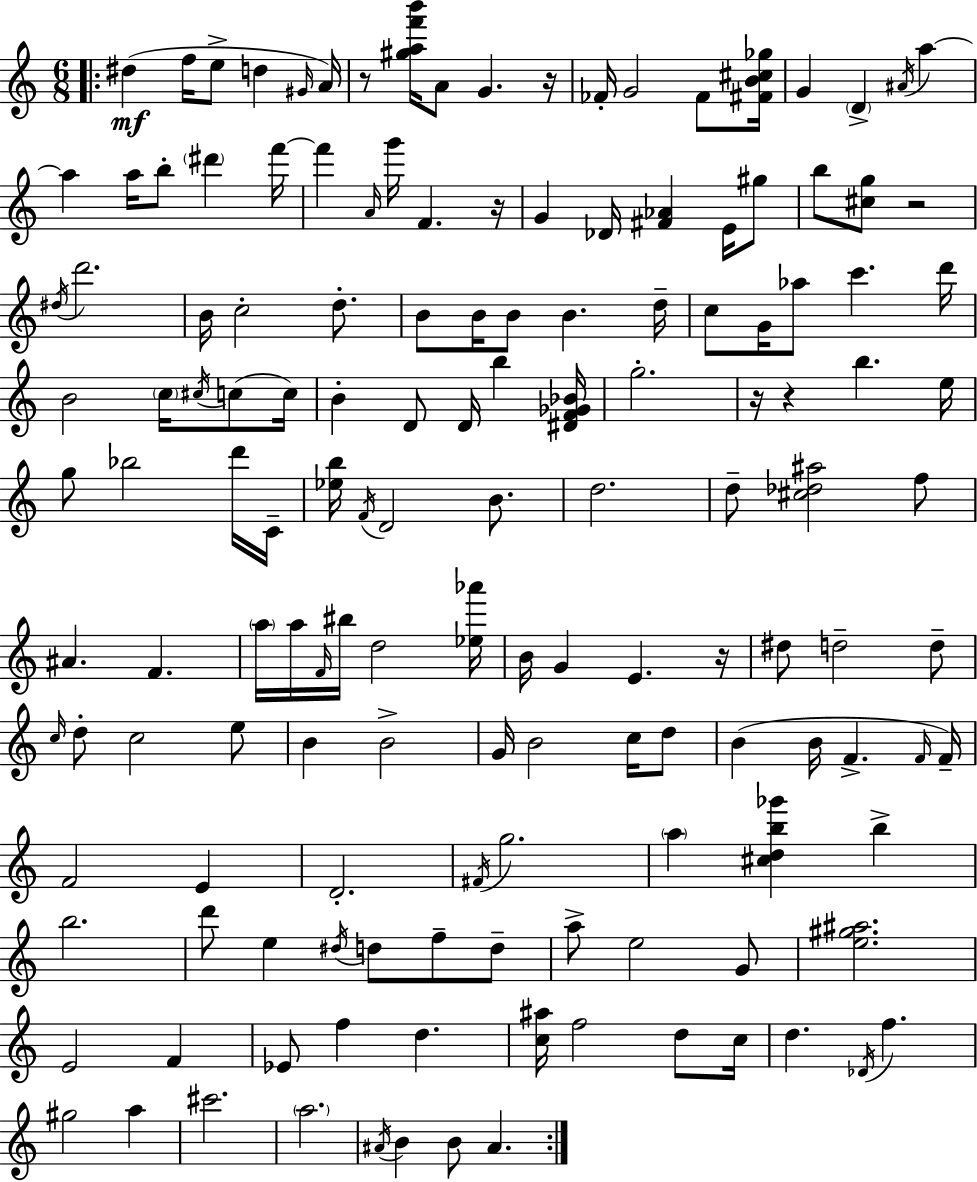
D#5/q F5/s E5/e D5/q {G#4/s} A4/s R/e [G#5,A5,F6,B6]/s A4/e G4/q. R/s Fb4/s G4/h Fb4/e [F#4,B4,C#5,Gb5]/s G4/q D4/q {A#4/s} A5/q A5/q A5/s B5/e D#6/q F6/s F6/q {A4/s} G6/s F4/q. R/s G4/q Db4/s [F#4,Ab4]/q E4/s G#5/e B5/e [C#5,G5]/e R/h {D#5/s} D6/h. B4/s C5/h D5/e. B4/e B4/s B4/e B4/q. D5/s C5/e G4/s Ab5/e C6/q. D6/s B4/h C5/s {C#5/s} C5/e C5/s B4/q D4/e D4/s B5/q [D#4,F4,Gb4,Bb4]/s G5/h. R/s R/q B5/q. E5/s G5/e Bb5/h D6/s C4/s [Eb5,B5]/s {F4/s} D4/h B4/e. D5/h. D5/e [C#5,Db5,A#5]/h F5/e A#4/q. F4/q. A5/s A5/s {F4/s} B#5/s D5/h [Eb5,Ab6]/s B4/s G4/q E4/q. R/s D#5/e D5/h D5/e {C5/s} D5/e C5/h E5/e B4/q B4/h G4/s B4/h C5/s D5/e B4/q B4/s F4/q. {F4/s} F4/s F4/h E4/q D4/h. {F#4/s} G5/h. A5/q [C#5,D5,B5,Gb6]/q B5/q B5/h. D6/e E5/q {D#5/s} D5/e F5/e D5/e A5/e E5/h G4/e [E5,G#5,A#5]/h. E4/h F4/q Eb4/e F5/q D5/q. [C5,A#5]/s F5/h D5/e C5/s D5/q. {Db4/s} F5/q. G#5/h A5/q C#6/h. A5/h. {A#4/s} B4/q B4/e A#4/q.